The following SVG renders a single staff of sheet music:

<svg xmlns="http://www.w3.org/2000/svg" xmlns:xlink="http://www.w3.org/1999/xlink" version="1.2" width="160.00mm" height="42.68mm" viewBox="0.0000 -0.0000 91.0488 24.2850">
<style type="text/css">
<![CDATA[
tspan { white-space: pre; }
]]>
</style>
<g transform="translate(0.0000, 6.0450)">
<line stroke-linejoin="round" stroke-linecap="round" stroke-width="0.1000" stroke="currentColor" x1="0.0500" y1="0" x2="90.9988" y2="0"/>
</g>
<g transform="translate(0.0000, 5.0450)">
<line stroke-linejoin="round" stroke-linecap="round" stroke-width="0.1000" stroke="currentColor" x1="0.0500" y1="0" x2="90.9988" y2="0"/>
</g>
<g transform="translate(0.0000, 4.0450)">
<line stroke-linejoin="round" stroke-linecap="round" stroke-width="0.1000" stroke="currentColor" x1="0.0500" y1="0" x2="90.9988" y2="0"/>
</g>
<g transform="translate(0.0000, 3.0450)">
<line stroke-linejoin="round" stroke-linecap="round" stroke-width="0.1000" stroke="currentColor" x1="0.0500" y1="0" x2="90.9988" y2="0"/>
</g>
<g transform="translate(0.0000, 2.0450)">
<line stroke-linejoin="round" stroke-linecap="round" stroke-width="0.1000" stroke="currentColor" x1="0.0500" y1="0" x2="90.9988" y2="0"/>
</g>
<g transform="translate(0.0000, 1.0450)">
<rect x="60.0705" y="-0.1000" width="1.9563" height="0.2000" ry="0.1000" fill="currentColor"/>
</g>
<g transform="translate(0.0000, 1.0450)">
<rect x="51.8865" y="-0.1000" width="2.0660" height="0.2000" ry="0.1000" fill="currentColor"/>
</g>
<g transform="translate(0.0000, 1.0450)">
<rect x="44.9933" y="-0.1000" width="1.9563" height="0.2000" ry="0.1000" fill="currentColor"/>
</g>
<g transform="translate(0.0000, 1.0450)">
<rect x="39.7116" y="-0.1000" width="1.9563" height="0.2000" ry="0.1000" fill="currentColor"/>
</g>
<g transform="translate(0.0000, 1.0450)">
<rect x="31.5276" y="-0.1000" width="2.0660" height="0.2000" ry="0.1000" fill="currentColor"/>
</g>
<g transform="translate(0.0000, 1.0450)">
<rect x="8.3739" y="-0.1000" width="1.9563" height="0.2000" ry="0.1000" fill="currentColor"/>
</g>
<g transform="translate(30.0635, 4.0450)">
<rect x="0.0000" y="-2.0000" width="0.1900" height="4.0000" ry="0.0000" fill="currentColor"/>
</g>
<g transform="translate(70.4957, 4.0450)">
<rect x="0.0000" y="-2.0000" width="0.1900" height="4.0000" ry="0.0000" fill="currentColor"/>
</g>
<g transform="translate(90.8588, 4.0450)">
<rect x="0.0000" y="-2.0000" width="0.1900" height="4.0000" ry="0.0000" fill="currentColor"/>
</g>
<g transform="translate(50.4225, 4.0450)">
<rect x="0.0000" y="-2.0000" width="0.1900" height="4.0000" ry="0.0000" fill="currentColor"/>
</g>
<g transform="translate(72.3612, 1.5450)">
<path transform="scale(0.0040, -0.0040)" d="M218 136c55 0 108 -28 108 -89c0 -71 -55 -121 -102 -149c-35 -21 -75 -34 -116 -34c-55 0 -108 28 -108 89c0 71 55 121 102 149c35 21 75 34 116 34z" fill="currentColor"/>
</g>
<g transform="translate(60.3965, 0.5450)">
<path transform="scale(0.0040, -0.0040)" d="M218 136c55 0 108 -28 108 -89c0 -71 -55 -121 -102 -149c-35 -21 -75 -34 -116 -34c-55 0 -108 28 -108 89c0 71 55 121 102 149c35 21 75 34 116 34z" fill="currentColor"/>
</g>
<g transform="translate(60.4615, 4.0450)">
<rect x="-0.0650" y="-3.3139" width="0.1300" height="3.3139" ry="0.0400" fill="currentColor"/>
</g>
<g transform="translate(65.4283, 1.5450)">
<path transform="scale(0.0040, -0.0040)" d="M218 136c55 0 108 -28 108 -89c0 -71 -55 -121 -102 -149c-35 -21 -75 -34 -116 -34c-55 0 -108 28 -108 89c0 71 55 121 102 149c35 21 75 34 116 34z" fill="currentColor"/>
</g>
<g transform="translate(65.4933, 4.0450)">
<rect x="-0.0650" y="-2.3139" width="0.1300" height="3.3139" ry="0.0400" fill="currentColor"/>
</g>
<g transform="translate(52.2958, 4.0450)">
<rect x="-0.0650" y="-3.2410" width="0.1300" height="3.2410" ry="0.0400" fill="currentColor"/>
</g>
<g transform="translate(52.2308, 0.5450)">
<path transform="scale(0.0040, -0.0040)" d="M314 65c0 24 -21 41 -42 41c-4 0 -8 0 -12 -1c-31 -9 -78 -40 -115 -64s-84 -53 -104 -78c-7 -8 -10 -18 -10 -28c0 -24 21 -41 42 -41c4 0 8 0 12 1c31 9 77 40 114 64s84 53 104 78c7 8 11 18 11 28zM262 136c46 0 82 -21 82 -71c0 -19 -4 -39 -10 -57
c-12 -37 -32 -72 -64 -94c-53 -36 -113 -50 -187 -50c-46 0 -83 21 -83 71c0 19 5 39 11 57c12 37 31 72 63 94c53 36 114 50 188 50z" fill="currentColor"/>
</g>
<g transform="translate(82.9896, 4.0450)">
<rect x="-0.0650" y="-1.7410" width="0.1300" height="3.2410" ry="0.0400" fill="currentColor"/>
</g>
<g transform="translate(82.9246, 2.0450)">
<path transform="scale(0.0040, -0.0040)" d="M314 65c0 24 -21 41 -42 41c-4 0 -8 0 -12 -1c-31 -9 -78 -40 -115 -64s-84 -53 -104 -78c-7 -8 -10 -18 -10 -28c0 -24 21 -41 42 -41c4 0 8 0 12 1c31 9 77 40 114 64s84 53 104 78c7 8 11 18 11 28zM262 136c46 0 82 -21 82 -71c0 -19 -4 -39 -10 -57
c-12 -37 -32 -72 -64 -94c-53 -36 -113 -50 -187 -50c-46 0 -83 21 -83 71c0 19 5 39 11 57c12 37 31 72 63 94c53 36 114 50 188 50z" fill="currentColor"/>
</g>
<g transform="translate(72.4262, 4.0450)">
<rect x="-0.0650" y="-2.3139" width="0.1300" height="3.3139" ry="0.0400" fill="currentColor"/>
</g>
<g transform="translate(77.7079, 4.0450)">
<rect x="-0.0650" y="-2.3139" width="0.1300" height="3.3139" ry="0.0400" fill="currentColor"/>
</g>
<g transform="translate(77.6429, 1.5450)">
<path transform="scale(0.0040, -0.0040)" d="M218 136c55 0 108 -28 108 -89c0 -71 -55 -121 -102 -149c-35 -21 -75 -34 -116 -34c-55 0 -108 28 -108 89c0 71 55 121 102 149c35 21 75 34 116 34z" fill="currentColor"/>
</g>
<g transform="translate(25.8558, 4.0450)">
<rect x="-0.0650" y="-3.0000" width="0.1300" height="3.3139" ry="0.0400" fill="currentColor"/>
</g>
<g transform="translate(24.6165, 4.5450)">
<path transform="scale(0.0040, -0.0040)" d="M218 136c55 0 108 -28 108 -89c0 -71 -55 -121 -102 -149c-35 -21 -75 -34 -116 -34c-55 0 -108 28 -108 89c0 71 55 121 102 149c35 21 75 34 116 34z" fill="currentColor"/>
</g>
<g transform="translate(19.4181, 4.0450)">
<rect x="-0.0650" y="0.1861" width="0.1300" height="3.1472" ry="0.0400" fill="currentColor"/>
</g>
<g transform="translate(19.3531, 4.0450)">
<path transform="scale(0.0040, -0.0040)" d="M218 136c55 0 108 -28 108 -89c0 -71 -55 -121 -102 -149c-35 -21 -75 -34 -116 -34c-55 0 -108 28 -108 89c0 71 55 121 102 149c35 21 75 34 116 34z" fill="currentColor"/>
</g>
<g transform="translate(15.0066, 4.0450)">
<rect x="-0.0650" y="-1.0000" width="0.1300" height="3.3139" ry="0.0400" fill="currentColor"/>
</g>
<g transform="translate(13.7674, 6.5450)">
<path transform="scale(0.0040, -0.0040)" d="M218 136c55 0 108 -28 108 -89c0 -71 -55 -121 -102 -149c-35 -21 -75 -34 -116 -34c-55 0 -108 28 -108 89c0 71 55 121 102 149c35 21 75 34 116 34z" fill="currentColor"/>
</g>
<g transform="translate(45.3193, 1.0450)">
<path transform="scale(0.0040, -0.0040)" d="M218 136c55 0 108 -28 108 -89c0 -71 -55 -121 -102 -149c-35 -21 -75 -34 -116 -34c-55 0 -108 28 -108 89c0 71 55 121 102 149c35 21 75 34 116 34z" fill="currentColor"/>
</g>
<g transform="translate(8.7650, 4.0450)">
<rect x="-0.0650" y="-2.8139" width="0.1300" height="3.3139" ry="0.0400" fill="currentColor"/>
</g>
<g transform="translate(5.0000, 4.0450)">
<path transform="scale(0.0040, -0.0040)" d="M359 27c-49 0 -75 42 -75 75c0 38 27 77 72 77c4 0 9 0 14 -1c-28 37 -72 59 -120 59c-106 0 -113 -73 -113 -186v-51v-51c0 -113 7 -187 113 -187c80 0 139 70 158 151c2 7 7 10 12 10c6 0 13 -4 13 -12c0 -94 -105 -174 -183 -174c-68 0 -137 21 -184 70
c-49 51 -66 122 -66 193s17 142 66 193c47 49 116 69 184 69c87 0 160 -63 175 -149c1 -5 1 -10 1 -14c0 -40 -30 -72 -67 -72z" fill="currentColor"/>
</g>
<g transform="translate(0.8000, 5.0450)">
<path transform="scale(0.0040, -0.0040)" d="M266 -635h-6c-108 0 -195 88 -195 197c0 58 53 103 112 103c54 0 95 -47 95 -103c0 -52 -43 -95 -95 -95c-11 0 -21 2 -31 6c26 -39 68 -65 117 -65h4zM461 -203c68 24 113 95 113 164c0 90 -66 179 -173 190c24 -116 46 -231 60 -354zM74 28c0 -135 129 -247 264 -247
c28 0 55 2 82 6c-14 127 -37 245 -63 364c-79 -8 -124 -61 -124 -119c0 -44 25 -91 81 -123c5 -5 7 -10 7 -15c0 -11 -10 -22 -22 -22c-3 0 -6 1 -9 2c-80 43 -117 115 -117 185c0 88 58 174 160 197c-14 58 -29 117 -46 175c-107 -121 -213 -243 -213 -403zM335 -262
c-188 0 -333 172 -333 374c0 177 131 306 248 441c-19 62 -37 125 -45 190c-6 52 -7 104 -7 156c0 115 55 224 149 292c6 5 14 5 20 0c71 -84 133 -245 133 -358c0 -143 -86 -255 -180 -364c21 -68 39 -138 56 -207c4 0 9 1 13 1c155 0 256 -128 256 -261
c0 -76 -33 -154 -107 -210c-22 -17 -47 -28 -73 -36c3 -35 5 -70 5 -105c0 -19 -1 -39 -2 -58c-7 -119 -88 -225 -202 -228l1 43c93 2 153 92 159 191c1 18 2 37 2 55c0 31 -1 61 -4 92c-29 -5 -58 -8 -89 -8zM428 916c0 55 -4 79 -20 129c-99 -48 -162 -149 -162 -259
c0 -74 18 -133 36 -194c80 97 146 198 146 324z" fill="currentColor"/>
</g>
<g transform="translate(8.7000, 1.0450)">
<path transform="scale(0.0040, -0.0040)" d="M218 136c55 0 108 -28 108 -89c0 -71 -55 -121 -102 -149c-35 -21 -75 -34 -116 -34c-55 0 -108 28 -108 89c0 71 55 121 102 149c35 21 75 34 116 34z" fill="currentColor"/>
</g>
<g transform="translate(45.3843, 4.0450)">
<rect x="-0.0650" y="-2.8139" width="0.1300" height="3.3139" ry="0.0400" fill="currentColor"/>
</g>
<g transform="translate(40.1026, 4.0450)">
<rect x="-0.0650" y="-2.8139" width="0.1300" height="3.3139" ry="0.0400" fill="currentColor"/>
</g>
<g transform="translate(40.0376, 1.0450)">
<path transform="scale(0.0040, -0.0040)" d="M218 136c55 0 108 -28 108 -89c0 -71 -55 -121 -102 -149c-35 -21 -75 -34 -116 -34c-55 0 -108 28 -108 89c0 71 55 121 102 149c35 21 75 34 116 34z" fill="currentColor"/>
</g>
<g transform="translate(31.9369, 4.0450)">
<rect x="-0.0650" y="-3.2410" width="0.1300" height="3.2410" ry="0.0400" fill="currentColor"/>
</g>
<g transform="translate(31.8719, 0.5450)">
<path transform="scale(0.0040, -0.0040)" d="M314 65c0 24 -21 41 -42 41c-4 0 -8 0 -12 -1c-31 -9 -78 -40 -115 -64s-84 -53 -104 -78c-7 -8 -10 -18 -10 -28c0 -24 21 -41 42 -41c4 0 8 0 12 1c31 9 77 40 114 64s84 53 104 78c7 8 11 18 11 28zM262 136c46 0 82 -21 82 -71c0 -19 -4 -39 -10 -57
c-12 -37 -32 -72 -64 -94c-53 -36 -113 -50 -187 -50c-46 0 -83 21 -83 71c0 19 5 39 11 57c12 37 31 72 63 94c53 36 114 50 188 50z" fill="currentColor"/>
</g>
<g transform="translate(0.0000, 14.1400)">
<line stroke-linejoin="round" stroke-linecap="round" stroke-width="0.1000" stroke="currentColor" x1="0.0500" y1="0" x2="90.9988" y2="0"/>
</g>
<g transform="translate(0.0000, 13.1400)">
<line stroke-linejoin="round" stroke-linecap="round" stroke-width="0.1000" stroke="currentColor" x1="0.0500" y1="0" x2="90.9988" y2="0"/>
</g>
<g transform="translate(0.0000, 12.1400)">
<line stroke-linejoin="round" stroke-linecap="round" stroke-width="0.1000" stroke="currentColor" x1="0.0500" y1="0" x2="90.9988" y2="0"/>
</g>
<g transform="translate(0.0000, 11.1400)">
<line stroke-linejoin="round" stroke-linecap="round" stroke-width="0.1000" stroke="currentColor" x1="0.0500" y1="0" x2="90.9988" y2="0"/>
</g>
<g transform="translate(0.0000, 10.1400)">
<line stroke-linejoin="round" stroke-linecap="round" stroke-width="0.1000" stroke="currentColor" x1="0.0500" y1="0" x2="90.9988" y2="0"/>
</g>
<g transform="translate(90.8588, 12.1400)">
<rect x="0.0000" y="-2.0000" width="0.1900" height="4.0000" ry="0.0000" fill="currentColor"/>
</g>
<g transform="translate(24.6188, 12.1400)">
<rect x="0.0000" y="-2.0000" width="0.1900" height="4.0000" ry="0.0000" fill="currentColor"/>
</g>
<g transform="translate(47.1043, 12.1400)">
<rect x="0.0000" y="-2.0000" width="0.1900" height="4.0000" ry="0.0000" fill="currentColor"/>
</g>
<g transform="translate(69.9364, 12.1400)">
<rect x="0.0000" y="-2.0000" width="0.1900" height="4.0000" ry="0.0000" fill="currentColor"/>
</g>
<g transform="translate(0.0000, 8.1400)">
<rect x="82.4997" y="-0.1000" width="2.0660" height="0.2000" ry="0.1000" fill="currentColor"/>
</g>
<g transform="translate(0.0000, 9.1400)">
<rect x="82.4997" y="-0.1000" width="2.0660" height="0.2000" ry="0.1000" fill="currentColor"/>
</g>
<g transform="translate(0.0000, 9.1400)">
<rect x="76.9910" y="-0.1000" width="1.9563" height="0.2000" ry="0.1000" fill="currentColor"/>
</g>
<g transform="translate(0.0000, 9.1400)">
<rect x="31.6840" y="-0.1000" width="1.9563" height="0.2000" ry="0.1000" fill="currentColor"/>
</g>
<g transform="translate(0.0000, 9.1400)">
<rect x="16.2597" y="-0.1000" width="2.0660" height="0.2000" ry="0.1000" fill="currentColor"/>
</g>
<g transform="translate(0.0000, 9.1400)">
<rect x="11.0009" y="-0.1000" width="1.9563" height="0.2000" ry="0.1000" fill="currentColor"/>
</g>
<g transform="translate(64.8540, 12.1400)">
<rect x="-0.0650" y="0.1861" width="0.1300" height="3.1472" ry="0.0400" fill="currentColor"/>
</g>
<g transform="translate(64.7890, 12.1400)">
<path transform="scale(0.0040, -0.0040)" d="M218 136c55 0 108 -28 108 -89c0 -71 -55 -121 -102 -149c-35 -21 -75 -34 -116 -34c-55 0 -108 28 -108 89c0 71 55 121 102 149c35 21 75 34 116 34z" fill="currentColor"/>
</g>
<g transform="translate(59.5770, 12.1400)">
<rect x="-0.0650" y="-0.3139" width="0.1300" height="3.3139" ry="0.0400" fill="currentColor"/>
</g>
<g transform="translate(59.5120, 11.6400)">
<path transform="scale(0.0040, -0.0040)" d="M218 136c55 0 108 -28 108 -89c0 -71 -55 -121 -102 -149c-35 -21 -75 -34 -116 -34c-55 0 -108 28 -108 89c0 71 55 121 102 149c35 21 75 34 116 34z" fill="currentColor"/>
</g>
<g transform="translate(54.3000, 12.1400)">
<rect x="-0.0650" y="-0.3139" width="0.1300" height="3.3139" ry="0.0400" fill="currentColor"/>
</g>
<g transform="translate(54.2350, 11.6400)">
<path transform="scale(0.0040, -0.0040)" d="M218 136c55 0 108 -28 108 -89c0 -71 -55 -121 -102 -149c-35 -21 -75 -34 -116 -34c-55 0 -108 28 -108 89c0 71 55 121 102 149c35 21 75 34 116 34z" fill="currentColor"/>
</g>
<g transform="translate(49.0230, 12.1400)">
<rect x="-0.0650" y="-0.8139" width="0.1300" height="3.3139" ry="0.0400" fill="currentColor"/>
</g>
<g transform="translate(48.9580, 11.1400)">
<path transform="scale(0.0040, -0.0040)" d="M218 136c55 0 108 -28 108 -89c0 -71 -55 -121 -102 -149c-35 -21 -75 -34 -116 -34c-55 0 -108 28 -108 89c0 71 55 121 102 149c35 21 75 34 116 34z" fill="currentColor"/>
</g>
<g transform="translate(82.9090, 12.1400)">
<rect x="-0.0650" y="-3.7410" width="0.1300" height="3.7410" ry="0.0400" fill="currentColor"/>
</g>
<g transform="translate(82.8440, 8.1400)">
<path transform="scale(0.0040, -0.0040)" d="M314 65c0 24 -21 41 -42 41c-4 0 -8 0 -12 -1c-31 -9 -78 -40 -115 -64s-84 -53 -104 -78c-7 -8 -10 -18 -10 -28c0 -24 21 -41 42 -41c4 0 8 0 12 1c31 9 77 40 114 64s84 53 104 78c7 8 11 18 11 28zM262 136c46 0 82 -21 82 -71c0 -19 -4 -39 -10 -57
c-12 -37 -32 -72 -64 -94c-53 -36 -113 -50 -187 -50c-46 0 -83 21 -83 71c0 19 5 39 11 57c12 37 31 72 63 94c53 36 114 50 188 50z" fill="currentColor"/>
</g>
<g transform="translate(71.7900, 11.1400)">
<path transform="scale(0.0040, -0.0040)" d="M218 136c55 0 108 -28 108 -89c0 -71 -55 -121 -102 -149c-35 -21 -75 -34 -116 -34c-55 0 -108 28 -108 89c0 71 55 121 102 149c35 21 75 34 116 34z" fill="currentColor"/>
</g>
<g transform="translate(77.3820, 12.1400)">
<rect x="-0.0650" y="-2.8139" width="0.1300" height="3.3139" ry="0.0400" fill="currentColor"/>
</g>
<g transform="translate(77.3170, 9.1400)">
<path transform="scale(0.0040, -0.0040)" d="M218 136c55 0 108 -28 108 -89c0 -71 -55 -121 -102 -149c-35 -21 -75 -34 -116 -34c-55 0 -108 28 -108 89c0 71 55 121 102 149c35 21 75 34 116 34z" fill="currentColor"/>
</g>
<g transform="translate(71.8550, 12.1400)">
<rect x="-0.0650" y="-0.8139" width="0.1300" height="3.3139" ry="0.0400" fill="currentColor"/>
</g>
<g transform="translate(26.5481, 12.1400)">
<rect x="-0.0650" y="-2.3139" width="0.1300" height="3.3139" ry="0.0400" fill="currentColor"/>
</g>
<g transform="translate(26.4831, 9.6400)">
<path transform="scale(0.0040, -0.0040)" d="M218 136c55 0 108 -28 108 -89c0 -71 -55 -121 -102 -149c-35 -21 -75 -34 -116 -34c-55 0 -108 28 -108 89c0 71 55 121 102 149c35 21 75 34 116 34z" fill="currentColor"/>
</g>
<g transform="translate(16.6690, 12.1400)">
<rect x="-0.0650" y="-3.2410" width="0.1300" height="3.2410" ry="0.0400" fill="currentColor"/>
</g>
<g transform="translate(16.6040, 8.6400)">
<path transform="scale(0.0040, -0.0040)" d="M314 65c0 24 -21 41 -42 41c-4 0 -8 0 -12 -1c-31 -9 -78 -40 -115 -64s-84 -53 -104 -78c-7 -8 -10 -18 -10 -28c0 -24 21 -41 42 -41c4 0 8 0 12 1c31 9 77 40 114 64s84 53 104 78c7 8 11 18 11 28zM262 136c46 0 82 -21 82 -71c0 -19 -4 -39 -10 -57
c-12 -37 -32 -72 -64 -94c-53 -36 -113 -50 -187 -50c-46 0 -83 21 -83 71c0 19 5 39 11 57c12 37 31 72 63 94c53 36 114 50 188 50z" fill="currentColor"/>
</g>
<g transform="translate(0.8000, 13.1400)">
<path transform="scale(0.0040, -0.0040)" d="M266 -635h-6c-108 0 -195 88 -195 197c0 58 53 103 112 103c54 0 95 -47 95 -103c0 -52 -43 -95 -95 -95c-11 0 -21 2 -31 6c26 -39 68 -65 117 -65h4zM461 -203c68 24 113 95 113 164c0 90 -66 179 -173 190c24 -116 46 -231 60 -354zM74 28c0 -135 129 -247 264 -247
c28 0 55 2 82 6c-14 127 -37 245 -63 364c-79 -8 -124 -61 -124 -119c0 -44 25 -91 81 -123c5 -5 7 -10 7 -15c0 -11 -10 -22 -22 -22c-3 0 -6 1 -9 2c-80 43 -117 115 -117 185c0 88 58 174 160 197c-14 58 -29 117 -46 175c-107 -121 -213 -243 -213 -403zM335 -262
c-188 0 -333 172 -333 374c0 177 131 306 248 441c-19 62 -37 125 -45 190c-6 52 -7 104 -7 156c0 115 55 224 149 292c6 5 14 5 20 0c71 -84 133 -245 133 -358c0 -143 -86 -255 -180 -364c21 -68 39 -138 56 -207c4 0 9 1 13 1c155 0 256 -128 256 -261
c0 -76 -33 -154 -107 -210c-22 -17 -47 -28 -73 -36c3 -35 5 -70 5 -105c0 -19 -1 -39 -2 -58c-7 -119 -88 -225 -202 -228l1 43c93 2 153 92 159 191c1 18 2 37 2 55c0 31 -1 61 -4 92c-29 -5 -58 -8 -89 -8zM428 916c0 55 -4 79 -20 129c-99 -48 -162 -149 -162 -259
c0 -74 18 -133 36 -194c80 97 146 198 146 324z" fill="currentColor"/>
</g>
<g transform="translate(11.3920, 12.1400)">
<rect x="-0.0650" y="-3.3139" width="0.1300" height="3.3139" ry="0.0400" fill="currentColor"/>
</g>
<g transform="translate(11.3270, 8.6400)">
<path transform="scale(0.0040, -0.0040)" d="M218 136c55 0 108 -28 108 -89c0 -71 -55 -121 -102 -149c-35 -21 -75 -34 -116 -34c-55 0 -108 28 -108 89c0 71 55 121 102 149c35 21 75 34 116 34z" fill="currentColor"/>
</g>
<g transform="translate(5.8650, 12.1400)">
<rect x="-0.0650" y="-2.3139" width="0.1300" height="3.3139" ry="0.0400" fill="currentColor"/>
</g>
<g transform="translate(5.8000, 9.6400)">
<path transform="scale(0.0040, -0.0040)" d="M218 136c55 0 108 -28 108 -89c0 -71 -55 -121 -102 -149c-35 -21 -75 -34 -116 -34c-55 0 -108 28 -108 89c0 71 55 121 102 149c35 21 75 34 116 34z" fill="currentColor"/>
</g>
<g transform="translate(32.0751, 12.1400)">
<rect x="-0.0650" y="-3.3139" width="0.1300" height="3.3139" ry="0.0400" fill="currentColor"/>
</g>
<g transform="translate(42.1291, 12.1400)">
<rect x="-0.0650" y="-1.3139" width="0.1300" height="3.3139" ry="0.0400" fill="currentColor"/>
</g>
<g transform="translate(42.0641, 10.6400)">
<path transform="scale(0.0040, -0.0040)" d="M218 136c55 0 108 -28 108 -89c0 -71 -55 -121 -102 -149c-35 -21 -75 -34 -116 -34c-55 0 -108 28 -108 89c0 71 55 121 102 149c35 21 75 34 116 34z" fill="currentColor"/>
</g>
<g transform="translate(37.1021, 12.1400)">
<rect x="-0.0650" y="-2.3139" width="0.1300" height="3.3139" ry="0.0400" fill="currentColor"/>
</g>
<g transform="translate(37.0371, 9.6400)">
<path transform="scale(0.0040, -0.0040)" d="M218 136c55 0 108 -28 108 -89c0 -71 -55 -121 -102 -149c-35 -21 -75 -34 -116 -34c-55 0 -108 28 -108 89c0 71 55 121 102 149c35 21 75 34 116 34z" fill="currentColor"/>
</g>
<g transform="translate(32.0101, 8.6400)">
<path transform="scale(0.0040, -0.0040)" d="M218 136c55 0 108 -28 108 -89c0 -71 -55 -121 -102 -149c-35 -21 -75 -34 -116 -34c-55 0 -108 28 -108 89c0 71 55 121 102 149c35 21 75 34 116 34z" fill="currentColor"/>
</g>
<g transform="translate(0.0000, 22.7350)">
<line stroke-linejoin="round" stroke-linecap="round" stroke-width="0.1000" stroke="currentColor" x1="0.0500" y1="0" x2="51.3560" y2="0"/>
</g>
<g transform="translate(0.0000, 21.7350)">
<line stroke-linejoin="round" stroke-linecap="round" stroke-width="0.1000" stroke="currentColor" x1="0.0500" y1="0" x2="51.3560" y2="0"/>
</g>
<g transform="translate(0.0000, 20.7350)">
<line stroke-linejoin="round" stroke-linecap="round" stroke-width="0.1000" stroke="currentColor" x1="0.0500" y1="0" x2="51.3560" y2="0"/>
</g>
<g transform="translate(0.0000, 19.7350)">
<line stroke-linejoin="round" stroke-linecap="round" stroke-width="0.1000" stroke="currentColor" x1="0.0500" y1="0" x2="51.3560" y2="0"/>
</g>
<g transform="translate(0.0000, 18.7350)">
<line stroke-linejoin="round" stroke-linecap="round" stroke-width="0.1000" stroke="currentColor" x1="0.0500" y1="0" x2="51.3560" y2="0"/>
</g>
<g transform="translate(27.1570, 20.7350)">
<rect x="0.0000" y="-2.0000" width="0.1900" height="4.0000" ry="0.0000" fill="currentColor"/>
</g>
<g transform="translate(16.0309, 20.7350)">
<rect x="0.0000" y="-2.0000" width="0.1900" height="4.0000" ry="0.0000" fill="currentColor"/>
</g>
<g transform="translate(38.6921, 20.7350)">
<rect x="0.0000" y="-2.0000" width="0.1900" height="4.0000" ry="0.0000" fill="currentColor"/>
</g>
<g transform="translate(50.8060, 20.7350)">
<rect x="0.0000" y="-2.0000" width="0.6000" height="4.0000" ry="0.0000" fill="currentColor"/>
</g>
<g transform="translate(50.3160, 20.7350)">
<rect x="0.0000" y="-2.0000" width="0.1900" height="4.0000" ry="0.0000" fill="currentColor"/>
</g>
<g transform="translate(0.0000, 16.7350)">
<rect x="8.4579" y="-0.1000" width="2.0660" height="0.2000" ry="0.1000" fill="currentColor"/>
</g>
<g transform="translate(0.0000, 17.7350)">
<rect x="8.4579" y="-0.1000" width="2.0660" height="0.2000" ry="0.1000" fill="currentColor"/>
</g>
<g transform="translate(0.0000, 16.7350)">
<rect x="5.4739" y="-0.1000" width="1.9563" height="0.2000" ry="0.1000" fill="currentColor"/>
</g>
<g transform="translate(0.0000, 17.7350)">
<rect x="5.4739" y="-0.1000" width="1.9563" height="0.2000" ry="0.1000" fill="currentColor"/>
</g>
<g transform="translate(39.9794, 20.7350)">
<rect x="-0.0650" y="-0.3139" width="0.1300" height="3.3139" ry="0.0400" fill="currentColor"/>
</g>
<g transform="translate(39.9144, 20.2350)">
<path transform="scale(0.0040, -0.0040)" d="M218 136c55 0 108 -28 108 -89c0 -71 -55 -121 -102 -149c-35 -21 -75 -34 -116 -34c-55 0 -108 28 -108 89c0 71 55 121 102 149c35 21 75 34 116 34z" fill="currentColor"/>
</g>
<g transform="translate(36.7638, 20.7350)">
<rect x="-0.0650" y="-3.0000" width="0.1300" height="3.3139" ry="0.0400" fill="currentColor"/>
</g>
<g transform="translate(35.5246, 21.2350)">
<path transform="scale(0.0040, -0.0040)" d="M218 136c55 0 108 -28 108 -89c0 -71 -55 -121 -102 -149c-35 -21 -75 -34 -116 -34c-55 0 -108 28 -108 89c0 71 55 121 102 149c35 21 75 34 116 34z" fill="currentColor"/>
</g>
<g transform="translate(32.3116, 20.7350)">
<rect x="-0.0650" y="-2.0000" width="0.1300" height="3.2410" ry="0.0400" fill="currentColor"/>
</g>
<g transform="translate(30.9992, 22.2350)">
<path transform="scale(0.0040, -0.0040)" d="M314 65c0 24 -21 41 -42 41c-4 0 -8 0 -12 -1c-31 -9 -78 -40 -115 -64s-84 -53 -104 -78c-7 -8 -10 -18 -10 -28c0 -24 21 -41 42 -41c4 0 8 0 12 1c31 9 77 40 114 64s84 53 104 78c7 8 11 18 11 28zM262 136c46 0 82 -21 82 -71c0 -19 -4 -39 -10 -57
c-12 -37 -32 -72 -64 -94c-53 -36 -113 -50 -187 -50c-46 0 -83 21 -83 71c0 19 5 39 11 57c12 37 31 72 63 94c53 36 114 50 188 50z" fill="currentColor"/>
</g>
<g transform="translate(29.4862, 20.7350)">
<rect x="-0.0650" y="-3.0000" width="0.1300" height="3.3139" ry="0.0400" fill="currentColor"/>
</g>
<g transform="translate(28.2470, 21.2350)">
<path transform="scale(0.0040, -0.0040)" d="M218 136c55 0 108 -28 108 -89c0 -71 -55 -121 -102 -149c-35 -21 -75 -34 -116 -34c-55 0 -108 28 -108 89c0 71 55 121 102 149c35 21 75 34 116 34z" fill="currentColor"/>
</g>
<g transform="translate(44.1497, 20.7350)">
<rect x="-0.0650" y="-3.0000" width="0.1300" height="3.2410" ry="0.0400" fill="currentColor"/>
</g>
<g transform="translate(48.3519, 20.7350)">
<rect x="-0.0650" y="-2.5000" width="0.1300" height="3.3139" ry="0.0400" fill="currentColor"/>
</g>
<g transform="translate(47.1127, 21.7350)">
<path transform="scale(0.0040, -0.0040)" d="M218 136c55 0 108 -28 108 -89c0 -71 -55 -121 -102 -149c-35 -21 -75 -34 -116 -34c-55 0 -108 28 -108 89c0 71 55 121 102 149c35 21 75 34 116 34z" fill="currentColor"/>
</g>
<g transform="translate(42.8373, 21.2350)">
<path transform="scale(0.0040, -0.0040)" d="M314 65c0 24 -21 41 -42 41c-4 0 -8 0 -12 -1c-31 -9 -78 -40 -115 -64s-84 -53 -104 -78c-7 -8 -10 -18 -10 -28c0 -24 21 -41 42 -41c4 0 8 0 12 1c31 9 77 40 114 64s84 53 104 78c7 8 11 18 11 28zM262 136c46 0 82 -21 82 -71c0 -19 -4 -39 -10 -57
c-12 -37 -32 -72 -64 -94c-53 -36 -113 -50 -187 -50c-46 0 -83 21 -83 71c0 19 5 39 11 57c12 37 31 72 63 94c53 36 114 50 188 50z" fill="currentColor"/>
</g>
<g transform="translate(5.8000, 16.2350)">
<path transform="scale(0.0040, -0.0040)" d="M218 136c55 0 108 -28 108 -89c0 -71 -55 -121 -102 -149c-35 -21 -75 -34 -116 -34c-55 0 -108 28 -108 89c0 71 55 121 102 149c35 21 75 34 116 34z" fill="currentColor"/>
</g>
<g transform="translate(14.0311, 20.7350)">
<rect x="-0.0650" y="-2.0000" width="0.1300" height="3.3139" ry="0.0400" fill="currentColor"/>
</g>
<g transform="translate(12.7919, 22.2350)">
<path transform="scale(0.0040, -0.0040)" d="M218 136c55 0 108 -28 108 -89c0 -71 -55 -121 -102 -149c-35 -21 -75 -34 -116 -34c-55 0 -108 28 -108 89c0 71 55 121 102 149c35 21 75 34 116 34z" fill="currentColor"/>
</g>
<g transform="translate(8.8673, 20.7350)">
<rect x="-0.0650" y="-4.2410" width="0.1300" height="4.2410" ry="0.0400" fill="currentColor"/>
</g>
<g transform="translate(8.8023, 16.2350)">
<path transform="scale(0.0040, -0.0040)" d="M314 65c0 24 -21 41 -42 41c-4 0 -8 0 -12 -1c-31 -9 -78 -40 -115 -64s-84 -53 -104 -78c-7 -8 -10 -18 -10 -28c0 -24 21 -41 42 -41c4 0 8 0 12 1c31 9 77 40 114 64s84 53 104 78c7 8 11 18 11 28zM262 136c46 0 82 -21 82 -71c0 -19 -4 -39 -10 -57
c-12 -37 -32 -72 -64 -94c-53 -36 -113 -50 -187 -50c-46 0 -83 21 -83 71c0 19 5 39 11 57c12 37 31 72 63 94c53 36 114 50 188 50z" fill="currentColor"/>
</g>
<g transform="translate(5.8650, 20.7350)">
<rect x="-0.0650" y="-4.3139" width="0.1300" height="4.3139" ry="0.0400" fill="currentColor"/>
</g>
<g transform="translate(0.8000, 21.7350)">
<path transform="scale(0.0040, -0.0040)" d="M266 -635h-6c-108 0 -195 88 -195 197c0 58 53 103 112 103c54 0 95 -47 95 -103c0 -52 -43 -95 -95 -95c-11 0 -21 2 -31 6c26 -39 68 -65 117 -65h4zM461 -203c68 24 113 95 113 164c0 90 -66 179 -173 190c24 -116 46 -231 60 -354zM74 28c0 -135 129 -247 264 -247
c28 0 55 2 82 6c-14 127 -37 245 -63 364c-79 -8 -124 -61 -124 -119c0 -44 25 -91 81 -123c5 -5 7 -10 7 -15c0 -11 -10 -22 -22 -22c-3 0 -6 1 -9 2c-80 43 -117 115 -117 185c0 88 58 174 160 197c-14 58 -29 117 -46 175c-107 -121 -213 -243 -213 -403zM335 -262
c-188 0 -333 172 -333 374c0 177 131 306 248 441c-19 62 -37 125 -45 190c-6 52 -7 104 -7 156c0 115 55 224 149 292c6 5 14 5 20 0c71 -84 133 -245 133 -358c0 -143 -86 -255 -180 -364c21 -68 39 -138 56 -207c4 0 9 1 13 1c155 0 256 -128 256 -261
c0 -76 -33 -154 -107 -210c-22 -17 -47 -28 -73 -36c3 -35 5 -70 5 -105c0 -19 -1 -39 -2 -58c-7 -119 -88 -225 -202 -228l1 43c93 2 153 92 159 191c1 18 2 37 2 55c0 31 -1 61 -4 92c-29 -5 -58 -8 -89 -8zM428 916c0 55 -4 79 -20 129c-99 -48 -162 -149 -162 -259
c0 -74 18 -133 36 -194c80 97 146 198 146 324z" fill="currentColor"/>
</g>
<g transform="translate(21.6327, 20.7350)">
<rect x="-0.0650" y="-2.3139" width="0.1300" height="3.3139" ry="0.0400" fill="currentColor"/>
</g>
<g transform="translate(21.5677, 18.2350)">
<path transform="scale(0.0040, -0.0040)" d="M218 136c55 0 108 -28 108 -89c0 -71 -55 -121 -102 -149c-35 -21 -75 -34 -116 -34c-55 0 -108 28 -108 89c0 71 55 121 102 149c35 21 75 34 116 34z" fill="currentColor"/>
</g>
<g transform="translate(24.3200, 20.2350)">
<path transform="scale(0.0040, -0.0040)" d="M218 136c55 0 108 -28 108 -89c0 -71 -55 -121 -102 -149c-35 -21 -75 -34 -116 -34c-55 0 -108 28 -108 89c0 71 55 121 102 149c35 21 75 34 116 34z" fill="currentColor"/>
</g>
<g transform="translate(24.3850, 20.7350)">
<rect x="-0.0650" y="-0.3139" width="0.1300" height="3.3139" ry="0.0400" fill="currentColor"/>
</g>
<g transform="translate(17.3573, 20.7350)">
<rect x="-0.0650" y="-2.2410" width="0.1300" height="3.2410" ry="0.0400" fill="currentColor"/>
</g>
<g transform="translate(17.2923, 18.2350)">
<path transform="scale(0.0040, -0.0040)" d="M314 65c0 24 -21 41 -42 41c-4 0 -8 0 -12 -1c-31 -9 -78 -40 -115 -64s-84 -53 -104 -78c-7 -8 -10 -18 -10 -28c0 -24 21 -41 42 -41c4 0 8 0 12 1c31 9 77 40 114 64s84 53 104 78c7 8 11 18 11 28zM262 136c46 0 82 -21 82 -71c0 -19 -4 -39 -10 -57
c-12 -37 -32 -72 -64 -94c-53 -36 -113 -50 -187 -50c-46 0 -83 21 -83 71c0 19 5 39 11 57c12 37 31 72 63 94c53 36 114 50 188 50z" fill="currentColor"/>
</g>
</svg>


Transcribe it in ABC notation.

X:1
T:
M:C
L:1/8
K:C
a2 D2 B2 A2 | b4 a2 a2 | b4 b2 g2 | g2 g2 f4 |
g2 b2 b4 | g2 b2 g2 e2 | d2 c2 c2 B2 | d2 a2 c'4 |
d'2 d'4 F2 | g4 g2 c2 | A2 F4 A2 | c2 A4 G2 |]